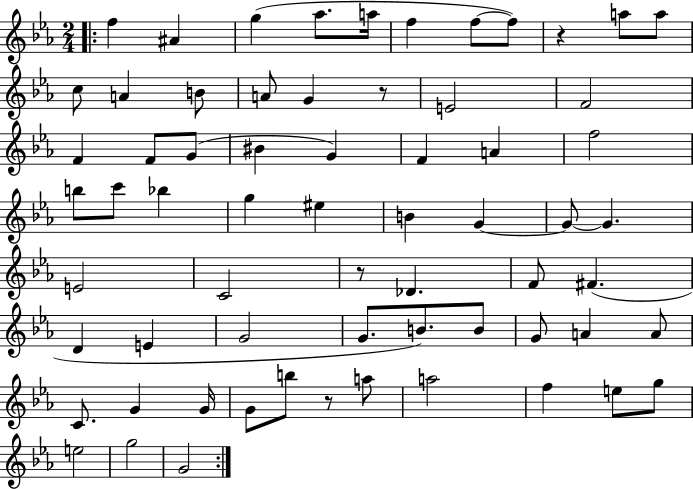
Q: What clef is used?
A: treble